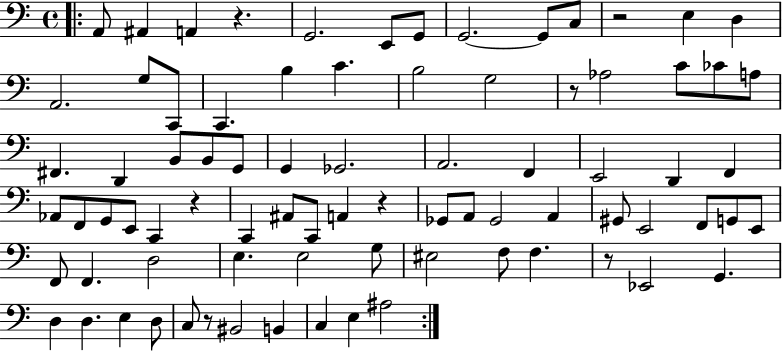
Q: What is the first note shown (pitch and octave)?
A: A2